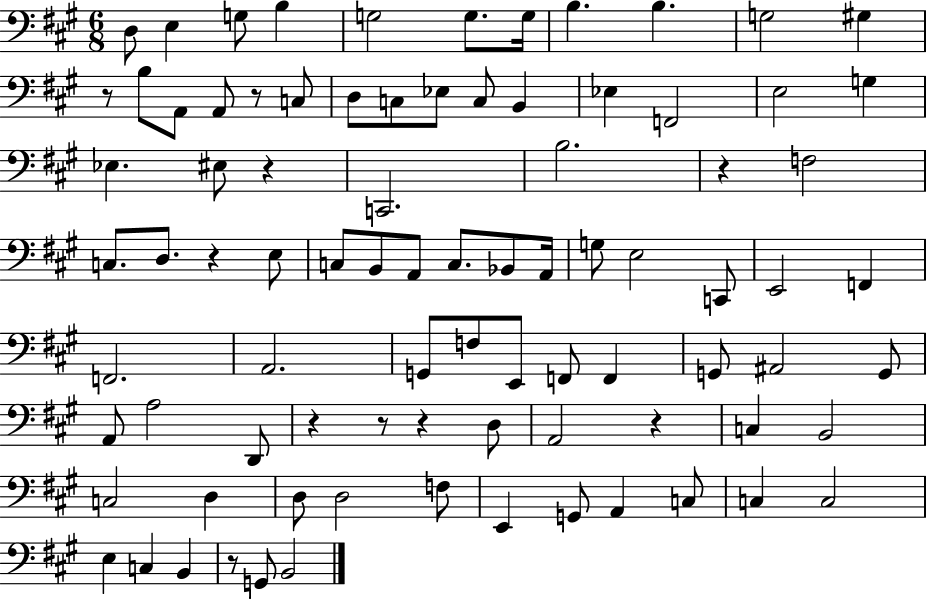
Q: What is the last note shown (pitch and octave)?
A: B2